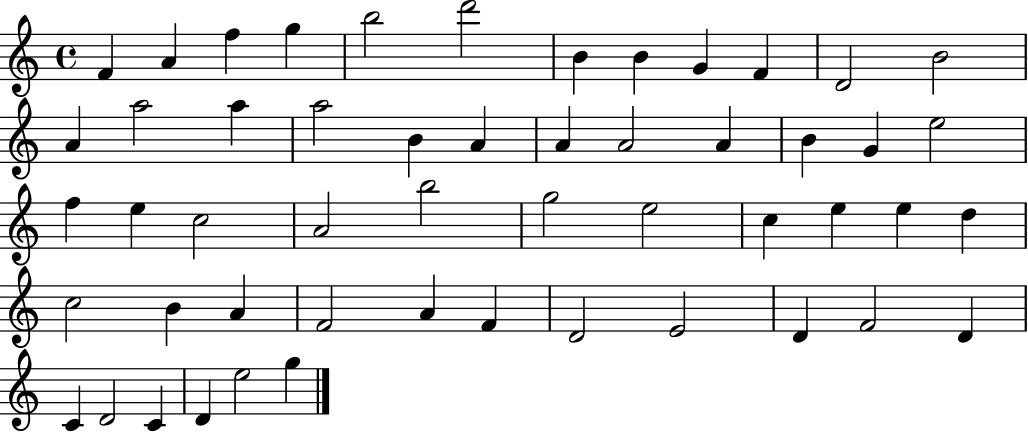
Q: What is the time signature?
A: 4/4